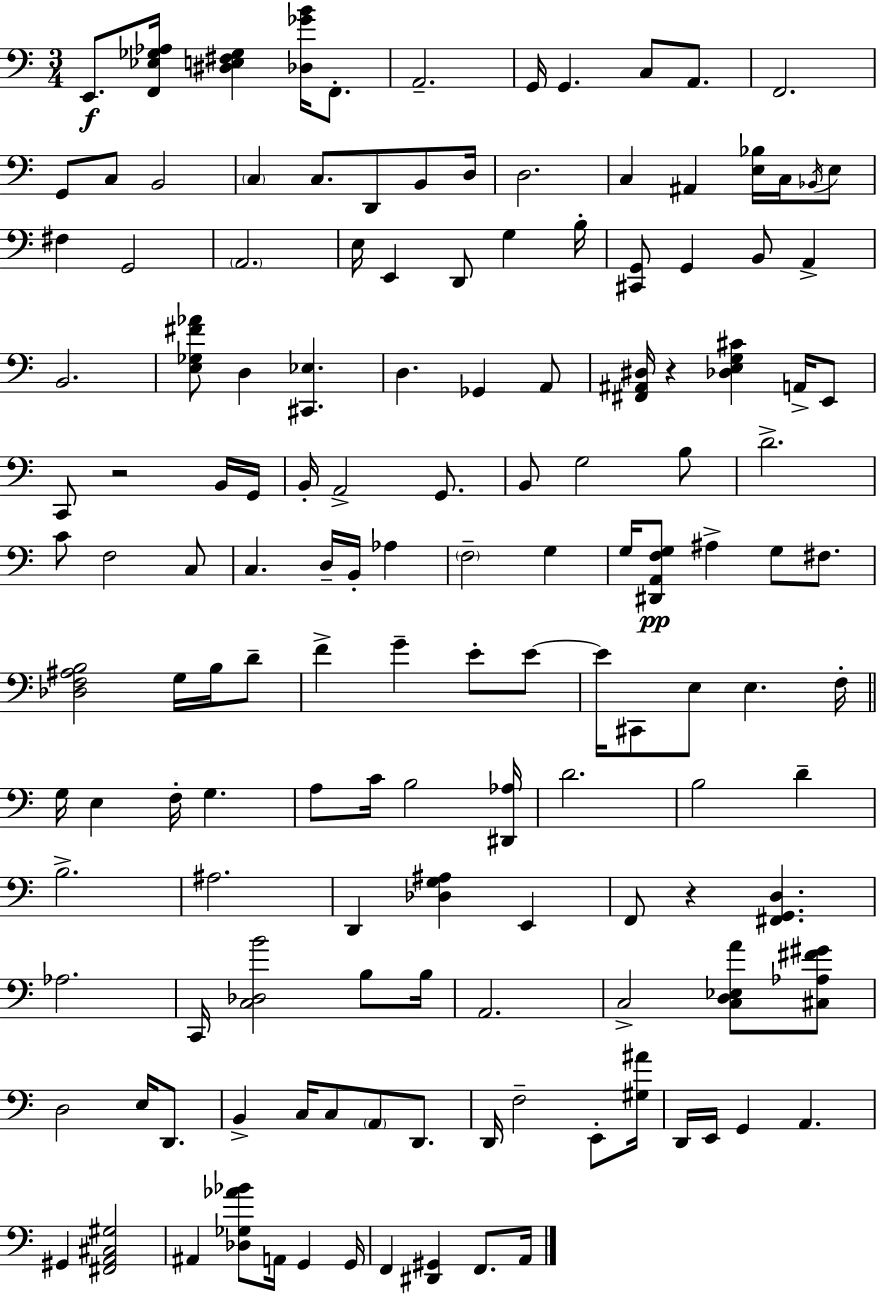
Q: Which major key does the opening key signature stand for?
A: C major